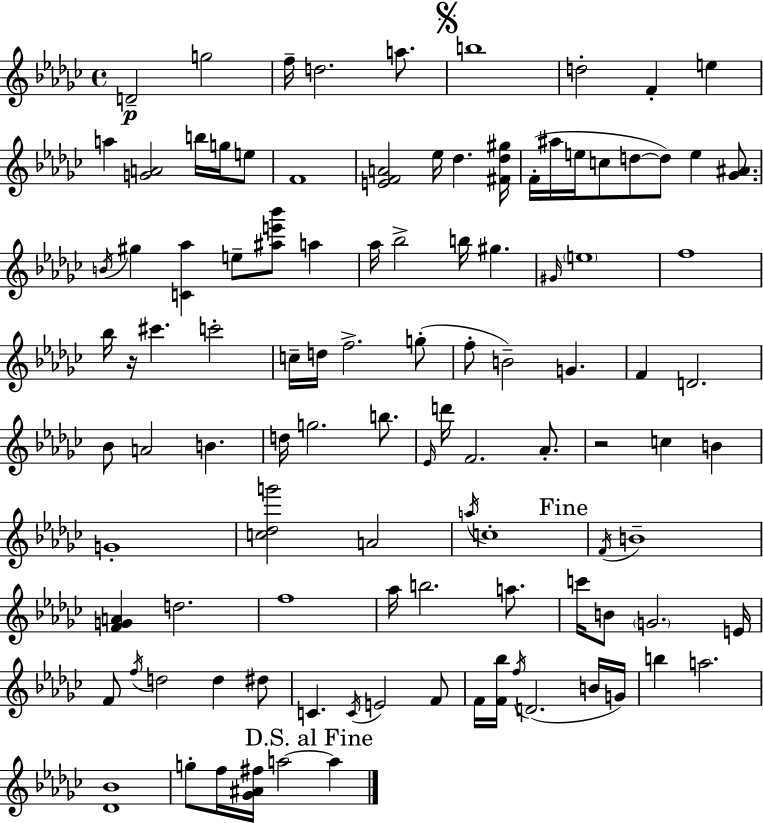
{
  \clef treble
  \time 4/4
  \defaultTimeSignature
  \key ees \minor
  d'2--\p g''2 | f''16-- d''2. a''8. | \mark \markup { \musicglyph "scripts.segno" } b''1 | d''2-. f'4-. e''4 | \break a''4 <g' a'>2 b''16 g''16 e''8 | f'1 | <e' f' a'>2 ees''16 des''4. <fis' des'' gis''>16 | f'16-.( ais''16 e''16 c''8 d''8~ d''8) e''4 <ges' ais'>8. | \break \acciaccatura { b'16 } gis''4 <c' aes''>4 e''8-- <ais'' e''' bes'''>8 a''4 | aes''16 bes''2-> b''16 gis''4. | \grace { gis'16 } \parenthesize e''1 | f''1 | \break bes''16 r16 cis'''4. c'''2-. | c''16-- d''16 f''2.-> g''8-.( | f''8-. b'2--) g'4. | f'4 d'2. | \break bes'8 a'2 b'4. | d''16 g''2. b''8. | \grace { ees'16 } d'''16 f'2. aes'8.-. | r2 c''4 b'4 | \break g'1-. | <c'' des'' g'''>2 a'2 | \acciaccatura { a''16 } c''1-. | \once \override Score.RehearsalMark.break-visibility = #begin-of-line-invisible \once \override Score.RehearsalMark.self-alignment-X = #RIGHT \mark "Fine" \acciaccatura { f'16 } b'1-- | \break <f' g' a'>4 d''2. | f''1 | aes''16 b''2. a''8. | c'''16 b'8 \parenthesize g'2. e'16 | \break f'8 \acciaccatura { f''16 } d''2 d''4 dis''8 | c'4. \acciaccatura { c'16 } e'2 f'8 | f'16 <f' bes''>16 \acciaccatura { f''16 }( d'2. b'16 g'16) | b''4 a''2. | \break <des' bes'>1 | g''8-. f''16 <ges' ais' fis''>16 a''2~ a''4 | \once \override Score.RehearsalMark.break-visibility = #begin-of-line-invisible \once \override Score.RehearsalMark.self-alignment-X = #RIGHT \mark "D.S. al Fine" \bar "|."
}